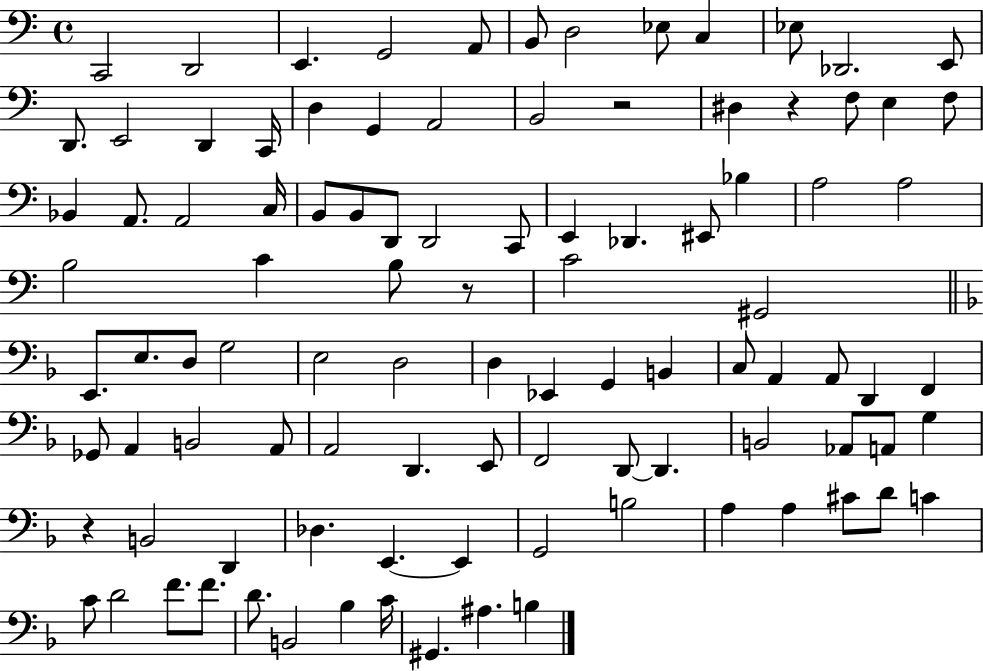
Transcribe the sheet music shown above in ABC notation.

X:1
T:
M:C
L:1/8
K:C clef=bass
C,,4 D,,4 | E,,3 G,,4 A,, | B,, D,4 _E, C,2 | _E, _D,,6 =E,, |
D,,3/2 E,,4 D,,2 C,,/2 | D,2 G,,2 A,,4 | B,,4 z4 | ^D,2 z2 F, E,2 F, |
_B,,2 A,,3/2 A,,4 C,/2 | B,, B,, D,, D,,4 C,, | E,,2 _D,,3 ^E,, _B,2 | A,4 A,4 |
B,4 C2 B, z | C4 ^G,,4 ||
K:Dm clef=bass
E,,3/2 E,3/2 D, G,4 | E,4 D,4 | D,2 _E,,2 G,,2 =B,,2 | C, A,,2 A,, D,,2 F,,2 |
_G,, A,,2 =B,,4 A,, | A,,4 D,,3 E,, | F,,4 D,,- D,,3 | =B,,4 _A,, =A,, G,2 |
z2 =B,,4 D,,2 | _D,3 E,,3- E,,2 | G,,4 =B,4 | A,2 A,2 ^C D =C2 |
C D4 F3/2 F3/2 | D3/2 =B,,4 _B,2 C/2 | ^G,,3 ^A,3 =B,2 |]